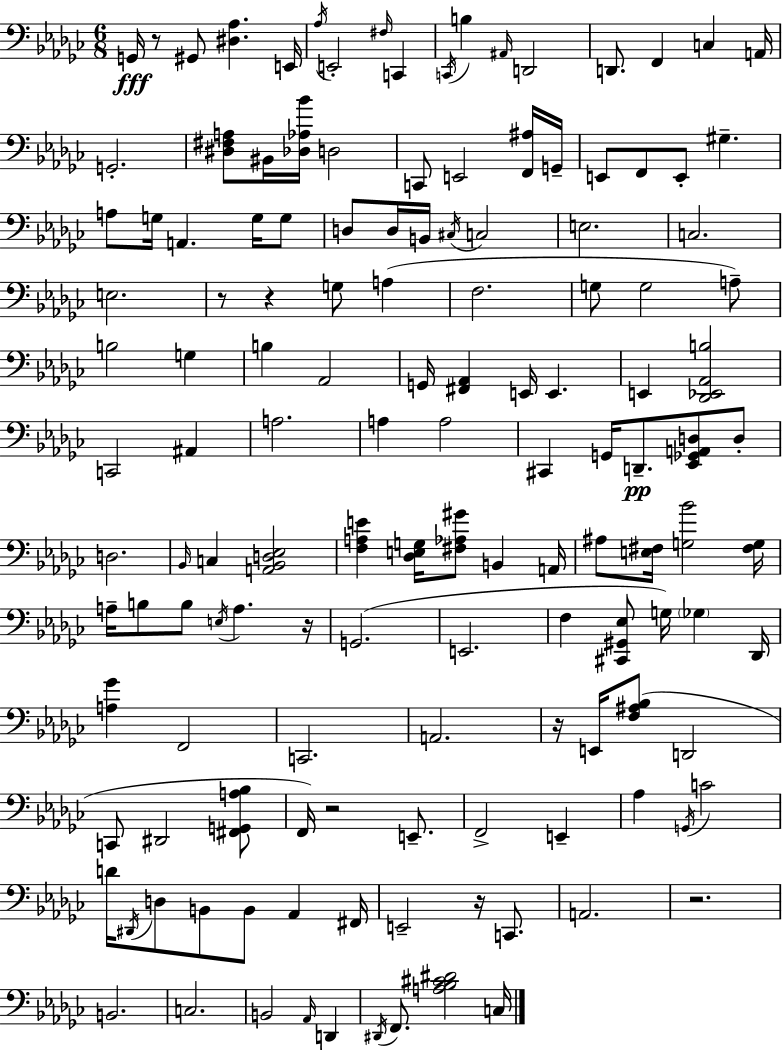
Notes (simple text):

G2/s R/e G#2/e [D#3,Ab3]/q. E2/s {Ab3/s} E2/h {F#3/s} C2/q {C2/s} B3/q {A#2/s} D2/h D2/e. F2/q C3/q A2/s G2/h. [D#3,F#3,A3]/e B#2/s [Db3,Ab3,Bb4]/s D3/h C2/e E2/h [F2,A#3]/s G2/s E2/e F2/e E2/e G#3/q. A3/e G3/s A2/q. G3/s G3/e D3/e D3/s B2/s {C#3/s} C3/h E3/h. C3/h. E3/h. R/e R/q G3/e A3/q F3/h. G3/e G3/h A3/e B3/h G3/q B3/q Ab2/h G2/s [F#2,Ab2]/q E2/s E2/q. E2/q [Db2,Eb2,Ab2,B3]/h C2/h A#2/q A3/h. A3/q A3/h C#2/q G2/s D2/e. [Eb2,Gb2,A2,D3]/e D3/e D3/h. {Bb2/s} C3/q [A2,Bb2,D3,Eb3]/h [F3,A3,E4]/q [Db3,E3,G3]/s [F#3,Ab3,G#4]/e B2/q A2/s A#3/e [E3,F#3]/s [G3,Bb4]/h [F#3,G3]/s A3/s B3/e B3/e {E3/s} A3/q. R/s G2/h. E2/h. F3/q [C#2,G#2,Eb3]/e G3/s Gb3/q Db2/s [A3,Gb4]/q F2/h C2/h. A2/h. R/s E2/s [F3,A#3,Bb3]/e D2/h C2/e D#2/h [F#2,G2,A3,Bb3]/e F2/s R/h E2/e. F2/h E2/q Ab3/q {G2/s} C4/h D4/s {D#2/s} D3/e B2/e B2/e Ab2/q F#2/s E2/h R/s C2/e. A2/h. R/h. B2/h. C3/h. B2/h {Ab2/s} D2/q {D#2/s} F2/e. [A3,Bb3,C#4,D#4]/h C3/s